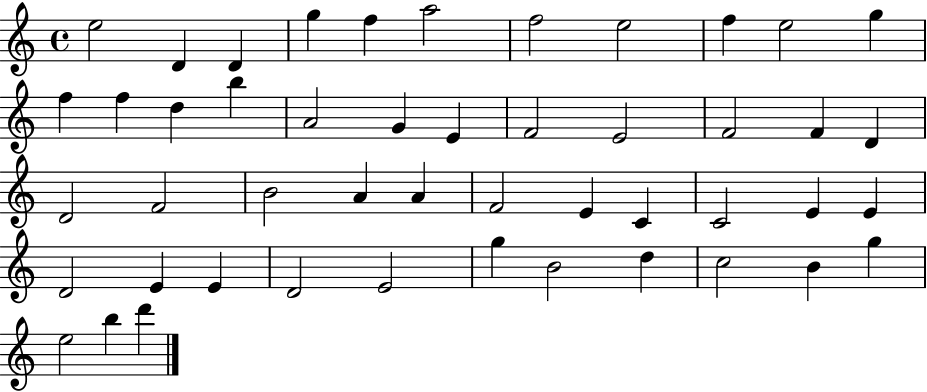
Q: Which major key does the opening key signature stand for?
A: C major